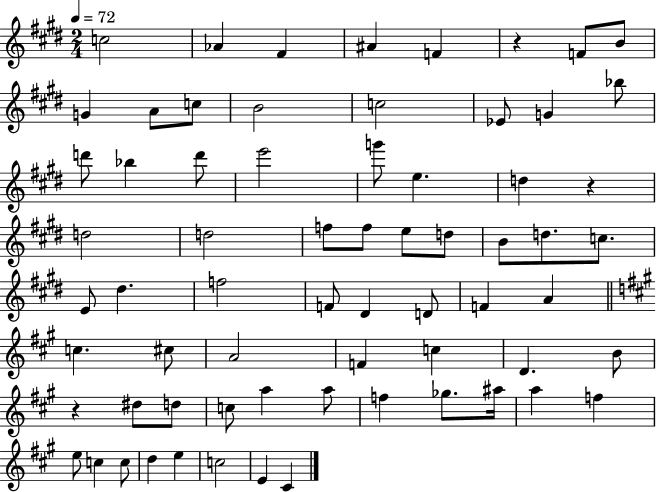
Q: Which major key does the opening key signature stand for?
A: E major